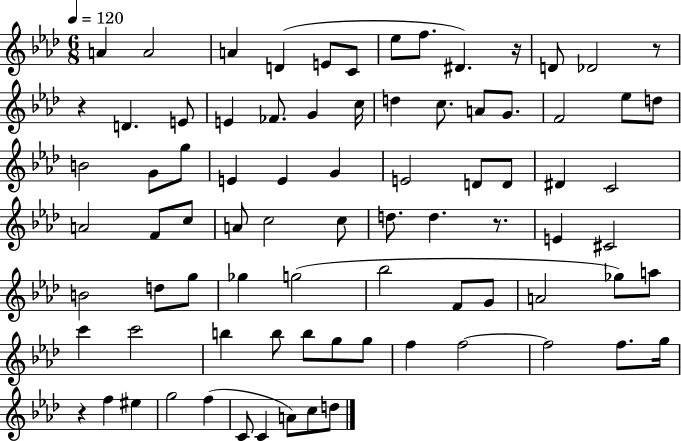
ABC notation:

X:1
T:
M:6/8
L:1/8
Q:1/4=120
K:Ab
=A2 =A4 | =A2 (=D2 =E C | e f3/2 ^D3) z/2 | =D _D4 z |
z2 =D3 =E | =E2 _F3/2 G2 c/2 | =d2 c3/2 =A G3/2 | F4 e =d |
=B4 G g | =E2 =E2 G2 | =E4 =D =D | ^D2 C4 |
=A4 F c | =A c4 c | =d3/2 =d3 z3/2 | =E2 ^C4 |
=B4 =d g | _g2 (=g4 | b4 F G | =A4 _g) =a |
c'2 c'4 | =b2 =b =b g g | f2 f4- | f4 f3/2 g/2 |
z2 f2 ^e2 | g4 (f2 | C C2 =A) c =d |]